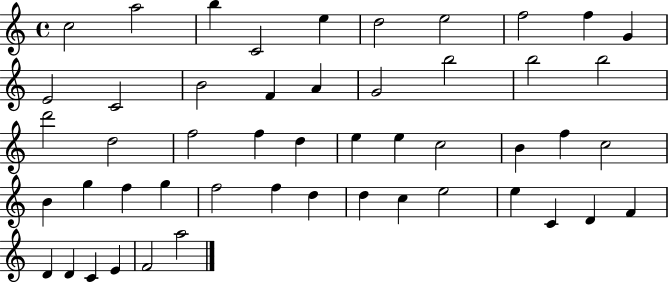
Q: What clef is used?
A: treble